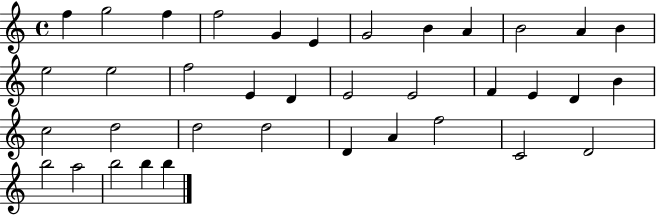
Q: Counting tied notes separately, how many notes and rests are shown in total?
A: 37